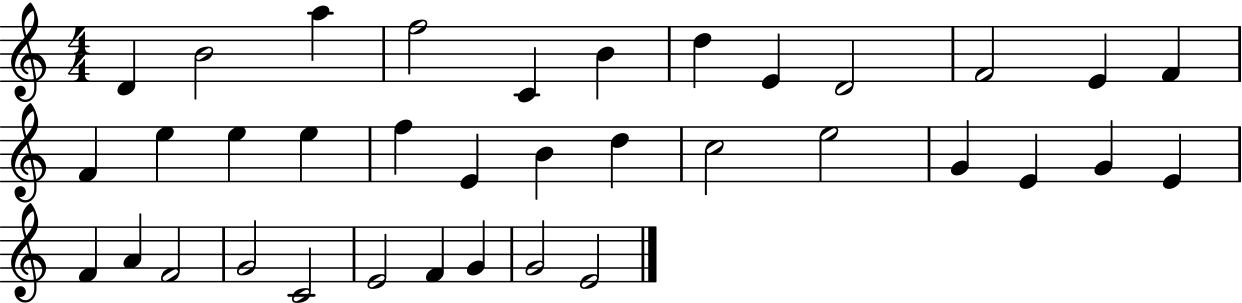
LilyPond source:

{
  \clef treble
  \numericTimeSignature
  \time 4/4
  \key c \major
  d'4 b'2 a''4 | f''2 c'4 b'4 | d''4 e'4 d'2 | f'2 e'4 f'4 | \break f'4 e''4 e''4 e''4 | f''4 e'4 b'4 d''4 | c''2 e''2 | g'4 e'4 g'4 e'4 | \break f'4 a'4 f'2 | g'2 c'2 | e'2 f'4 g'4 | g'2 e'2 | \break \bar "|."
}